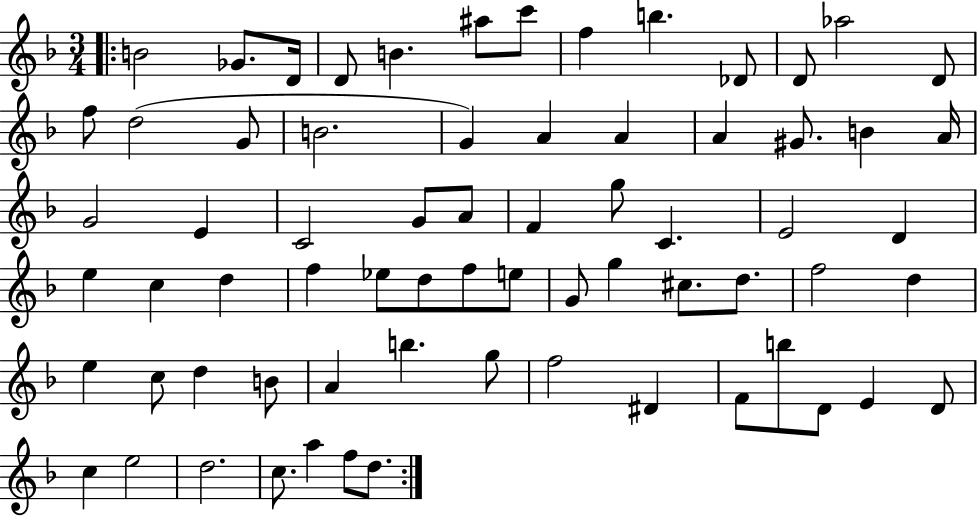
X:1
T:
M:3/4
L:1/8
K:F
|: =B4 _G3/2 D/2 | D =B3 ^a c' | f2 =b3 _D | D _a4 D |
f (d4 G | =B6 | G2) A2 A2 | A2 ^G3/2 =B2 A/2 |
G4 E2 | C4 G A | F2 g C3 | E4 D2 |
e2 c2 d2 | f2 _e d f =e | G g2 ^c3/2 d3/2 | f4 d2 |
e2 c d2 =B | A2 =b3 g | f4 ^D2 | F =b D E2 D |
c2 e4 | d6 | c3/2 a2 f d3/2 :|